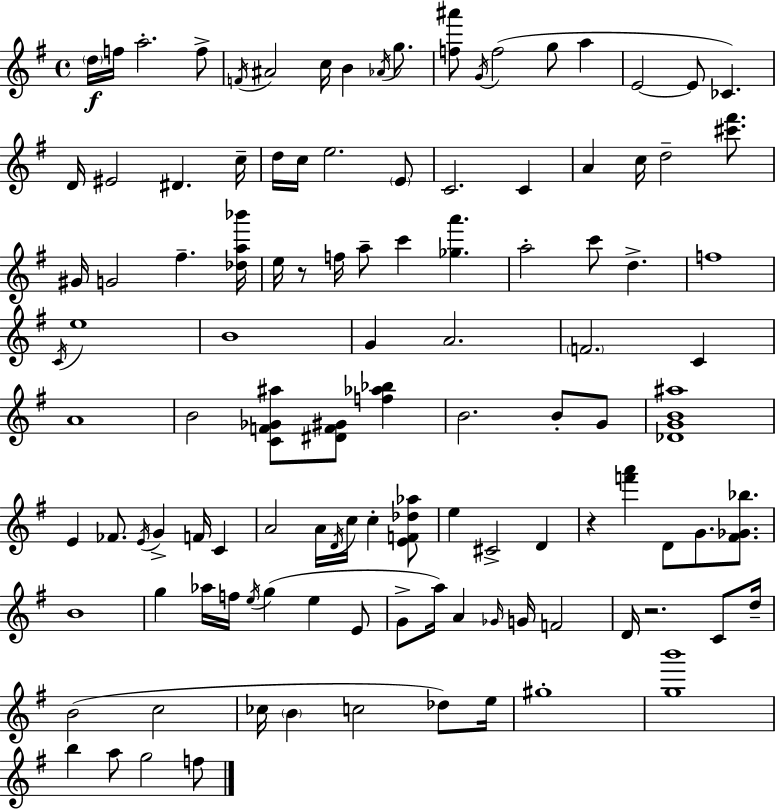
{
  \clef treble
  \time 4/4
  \defaultTimeSignature
  \key e \minor
  \parenthesize d''16\f f''16 a''2.-. f''8-> | \acciaccatura { f'16 } ais'2 c''16 b'4 \acciaccatura { aes'16 } g''8. | <f'' ais'''>8 \acciaccatura { g'16 } f''2( g''8 a''4 | e'2~ e'8 ces'4.) | \break d'16 eis'2 dis'4. c''16-- | d''16 c''16 e''2. \parenthesize e'8 | c'2. c'4 | a'4 c''16 d''2-- <cis''' fis'''>8. | \break gis'16 g'2 fis''4.-- <des'' a'' bes'''>16 | e''16 r8 f''16 a''8-- c'''4 <ges'' a'''>4. | a''2-. c'''8 d''4.-> | f''1 | \break \acciaccatura { c'16 } e''1 | b'1 | g'4 a'2. | \parenthesize f'2. c'4 | \break a'1 | b'2 <c' f' ges' ais''>8 <dis' f' gis'>8 <f'' aes'' bes''>4 | b'2. b'8-. g'8 | <des' g' b' ais''>1 | \break e'4 fes'8. \acciaccatura { e'16 } g'4-> f'16 c'4 | a'2 a'16 \acciaccatura { d'16 } c''16 c''4-. <e' f' des'' aes''>8 | e''4 cis'2-> d'4 | r4 <f''' a'''>4 d'8 g'8. <fis' ges' bes''>8. | \break b'1 | g''4 aes''16 f''16 \acciaccatura { e''16 }( g''4 e''4 e'8 | g'8-> a''16) a'4 \grace { ges'16 } g'16 f'2 | d'16 r2. c'8 d''16-- | \break b'2( c''2 | ces''16 \parenthesize b'4 c''2 des''8) e''16 | gis''1-. | <g'' b'''>1 | \break b''4 a''8 g''2 f''8 | \bar "|."
}